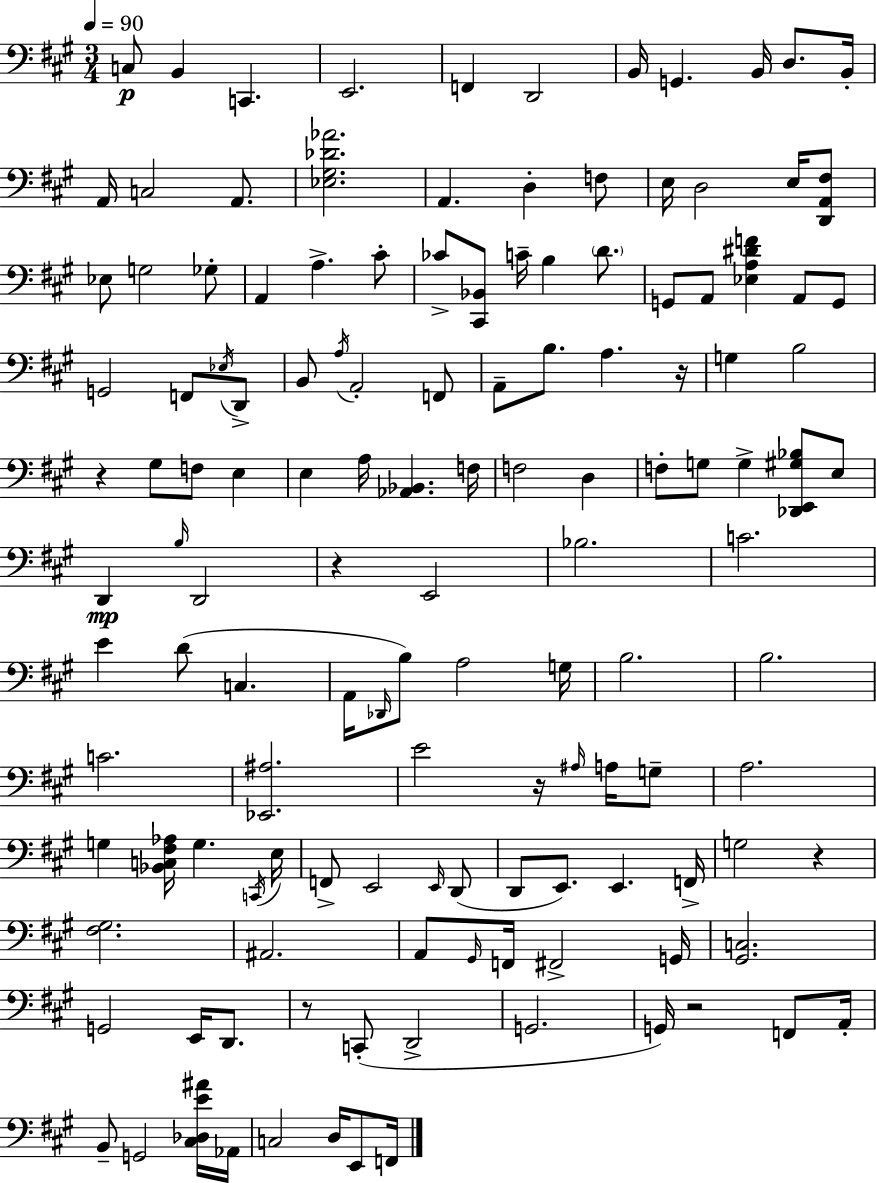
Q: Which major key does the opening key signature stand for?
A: A major